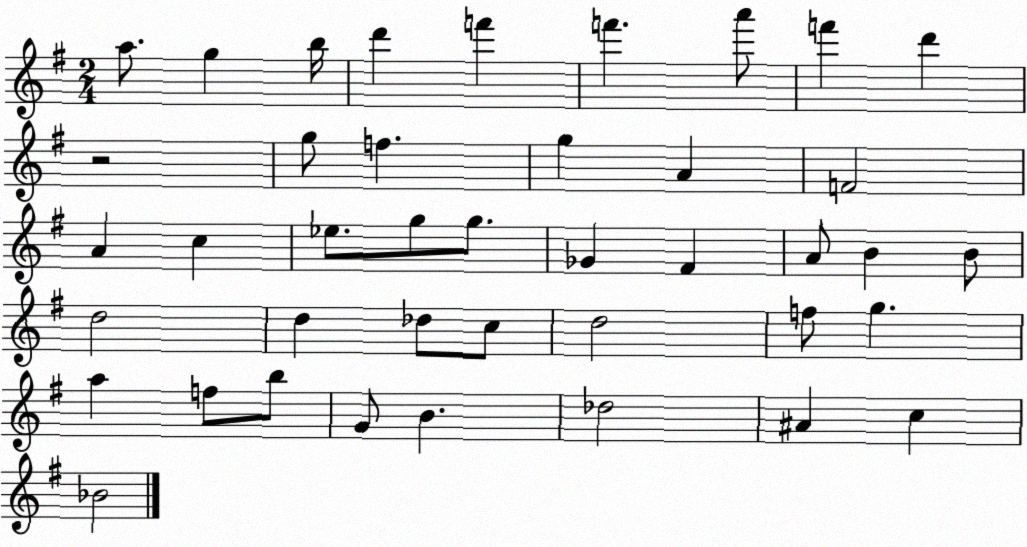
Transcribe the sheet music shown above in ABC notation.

X:1
T:
M:2/4
L:1/8
K:G
a3/2 g2 b/2 | d'2 =f'2 | =f'3 a' | =f'2 d'2 |
z4 | g =f3 | g2 A2 | =F4 |
A2 c2 | _e3/2 g g3/2 | _G2 F2 | A B2 B |
d4 | d2 _d c | d4 | =f g3 |
a2 =f b | G B3 | _d4 | ^A2 c2 |
_B4 |]